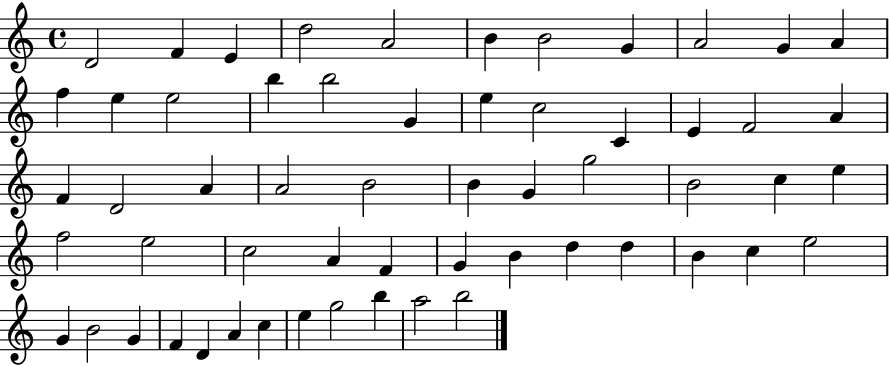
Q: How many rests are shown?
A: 0